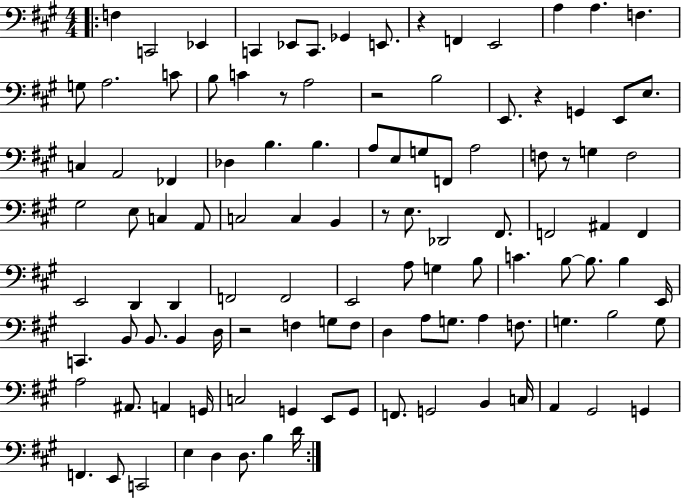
X:1
T:
M:4/4
L:1/8
K:A clef=bass
|: =F,2 =C,,4 _E,,2 | =C,,2 _E,, =C,,3/2 _G,,2 =E,,3/2 | z2 =F,,2 E,,4 | A,2 A,3 =F,3 |
=G, A,6 =C | B, =C2 z A,4 | z4 B,4 | E,,3/2 z2 =G,,2 E,, E,3/2 |
=C,2 A,,4 _F,,2 | _D,2 B,3 B,3 | A, E, =G, =F,, A,4 | =F, z =G,2 =F,4 |
G,4 E, =C,2 A,, | =C,4 =C,2 B,,2 | z E,3/2 _D,,4 F,,3/2 | =F,,4 ^A,,2 =F,,2 |
E,,4 D,,2 D,,2 | =F,,4 =F,,4 | E,,4 A, =G,2 B, | =C3 B,- B,3/2 B,2 E,,/2 |
=C,,3 B,, B,,3/2 B,,2 D,/2 | z4 =F,2 =G, =F, | D,2 A, =G,3/2 A,2 =F,3/2 | =G,3 B,4 =G, |
A,4 ^A,,3/2 =A,,2 =G,,/2 | =C,4 =G,,2 E,, =G,, | =F,,3/2 =G,,4 B,,2 =C,/2 | A,,2 G,,4 =G,,2 |
=F,,3 E,, =C,,4 | E,2 D,2 D,3/2 B,2 D/2 :|